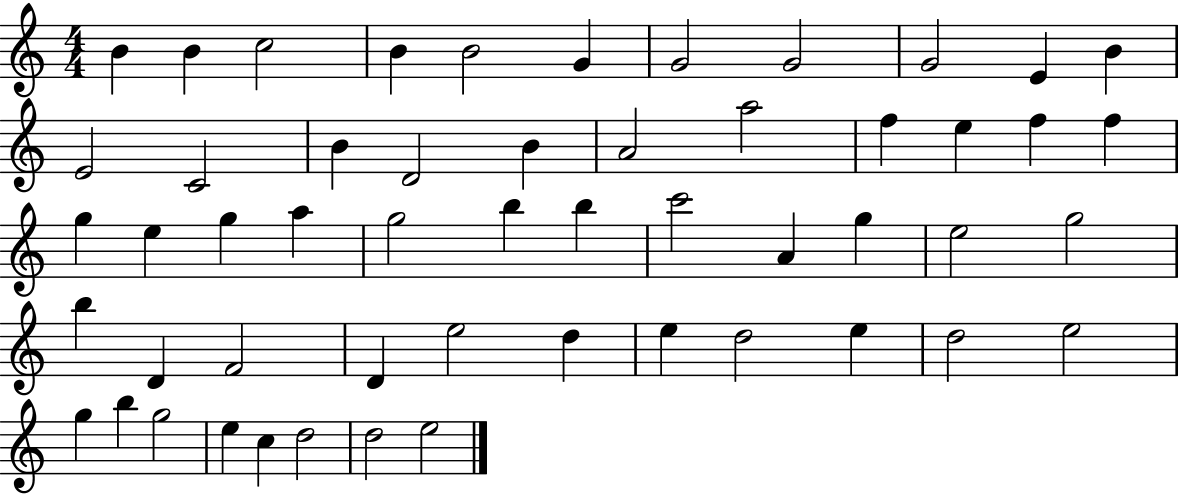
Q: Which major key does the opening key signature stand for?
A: C major